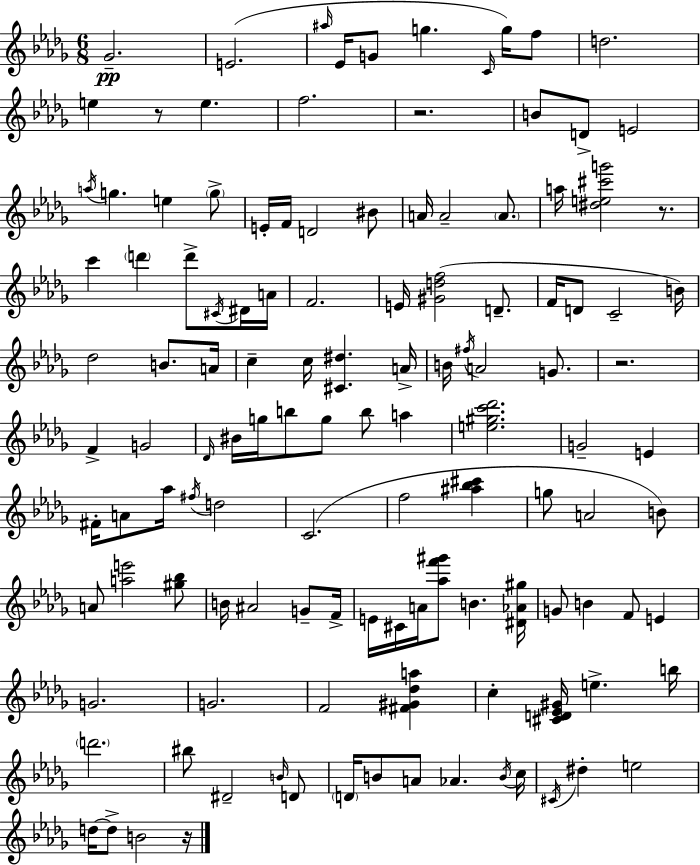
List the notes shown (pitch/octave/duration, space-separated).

Gb4/h. E4/h. {A#5/s} Eb4/s G4/e G5/q. {C4/s} G5/s F5/e D5/h. E5/q R/e E5/q. F5/h. R/h. B4/e D4/e E4/h {A5/s} G5/q. E5/q G5/e E4/s F4/s D4/h B#4/e A4/s A4/h A4/e. A5/s [D#5,E5,C#6,G6]/h R/e. C6/q D6/q D6/e {C#4/s} D#4/s A4/s F4/h. E4/s [G#4,D5,F5]/h D4/e. F4/s D4/e C4/h B4/s Db5/h B4/e. A4/s C5/q C5/s [C#4,D#5]/q. A4/s B4/s {F#5/s} A4/h G4/e. R/h. F4/q G4/h {Db4/s} B#4/s G5/s B5/e G5/e B5/e A5/q [E5,G#5,C6,Db6]/h. G4/h E4/q F#4/s A4/e Ab5/s {F#5/s} D5/h C4/h. F5/h [A#5,Bb5,C#6]/q G5/e A4/h B4/e A4/e [A5,E6]/h [G#5,Bb5]/e B4/s A#4/h G4/e F4/s E4/s C#4/s A4/s [Ab5,F6,G#6]/e B4/q. [D#4,Ab4,G#5]/s G4/e B4/q F4/e E4/q G4/h. G4/h. F4/h [F#4,G#4,Db5,A5]/q C5/q [C#4,D4,Eb4,G#4]/s E5/q. B5/s D6/h. B#5/e D#4/h {B4/s} D4/e D4/s B4/e A4/e Ab4/q. {B4/s} C5/s {C#4/s} D#5/q E5/h D5/s D5/e B4/h R/s